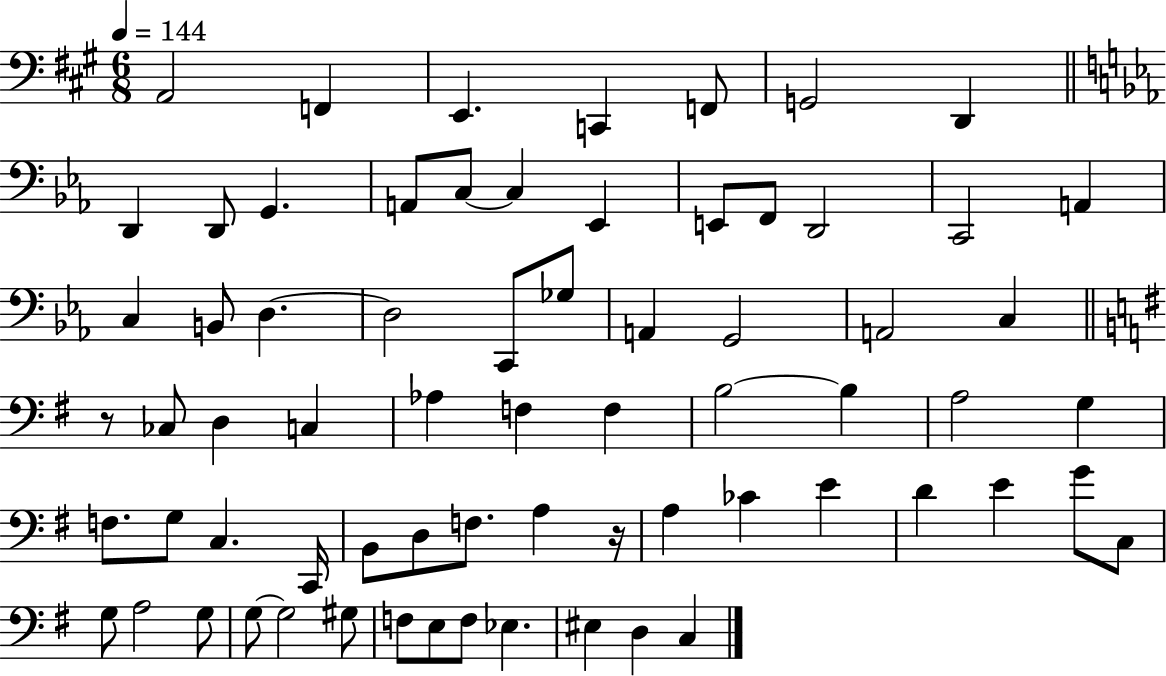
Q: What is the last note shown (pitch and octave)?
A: C3